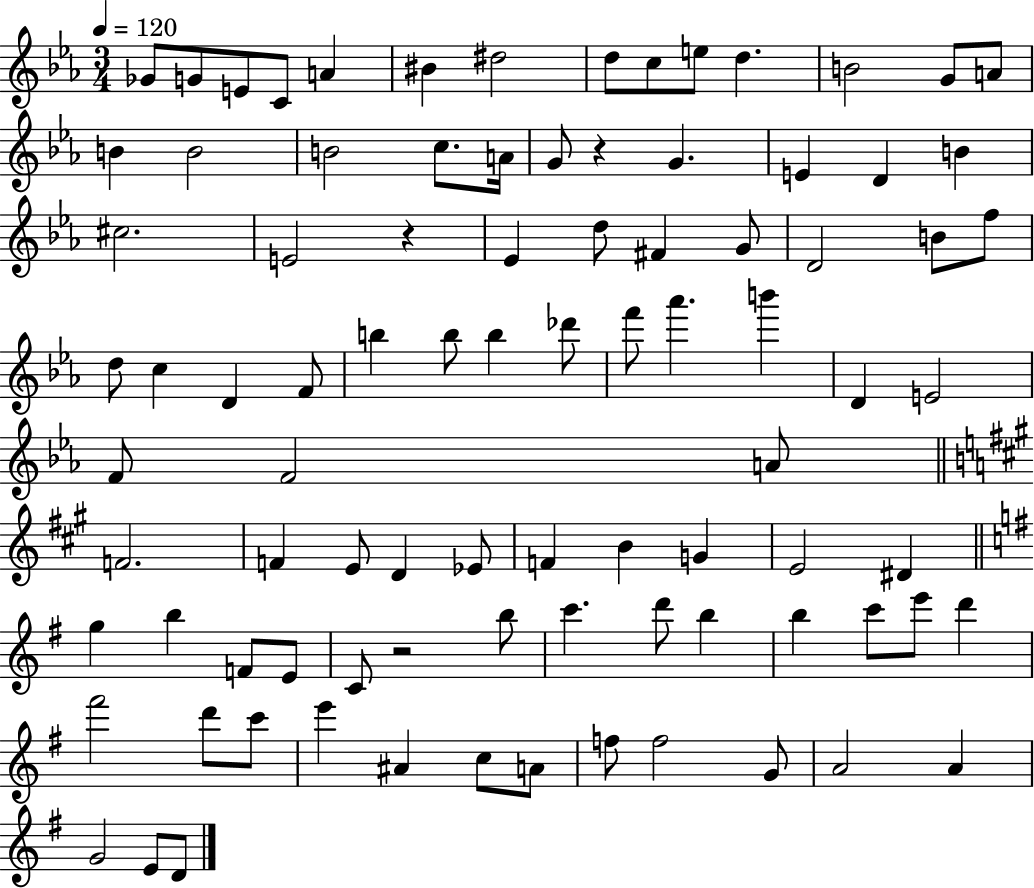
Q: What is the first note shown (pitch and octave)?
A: Gb4